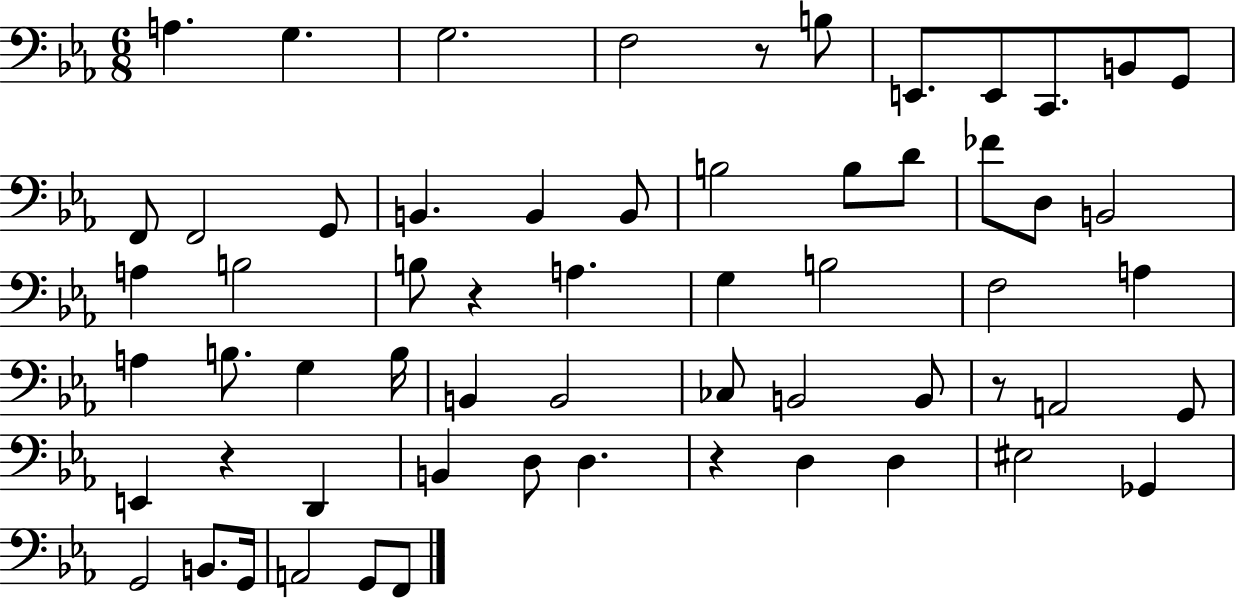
{
  \clef bass
  \numericTimeSignature
  \time 6/8
  \key ees \major
  a4. g4. | g2. | f2 r8 b8 | e,8. e,8 c,8. b,8 g,8 | \break f,8 f,2 g,8 | b,4. b,4 b,8 | b2 b8 d'8 | fes'8 d8 b,2 | \break a4 b2 | b8 r4 a4. | g4 b2 | f2 a4 | \break a4 b8. g4 b16 | b,4 b,2 | ces8 b,2 b,8 | r8 a,2 g,8 | \break e,4 r4 d,4 | b,4 d8 d4. | r4 d4 d4 | eis2 ges,4 | \break g,2 b,8. g,16 | a,2 g,8 f,8 | \bar "|."
}